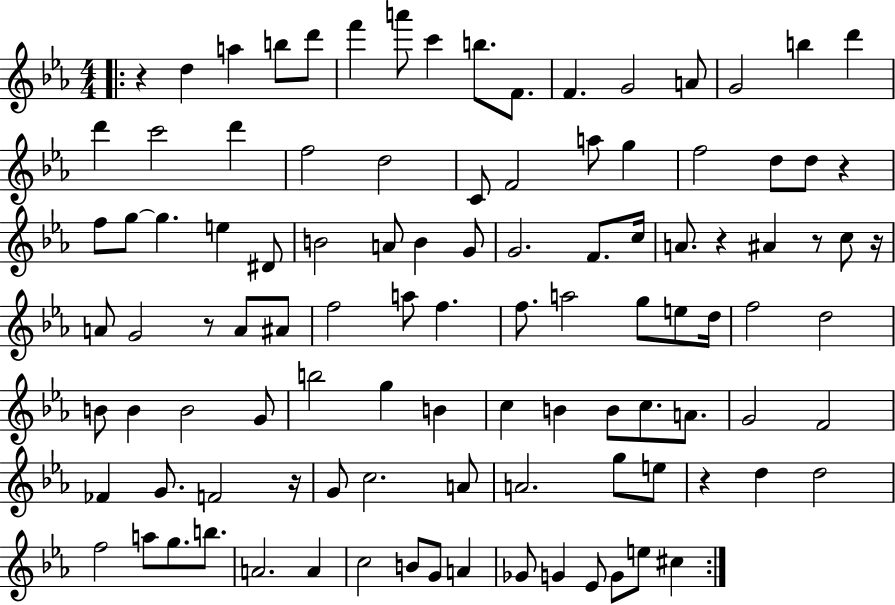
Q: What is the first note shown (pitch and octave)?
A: D5